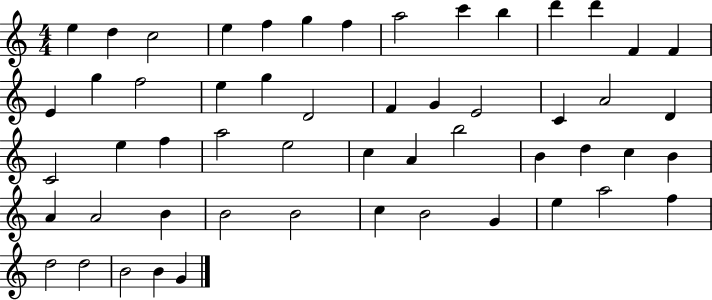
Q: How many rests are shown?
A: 0